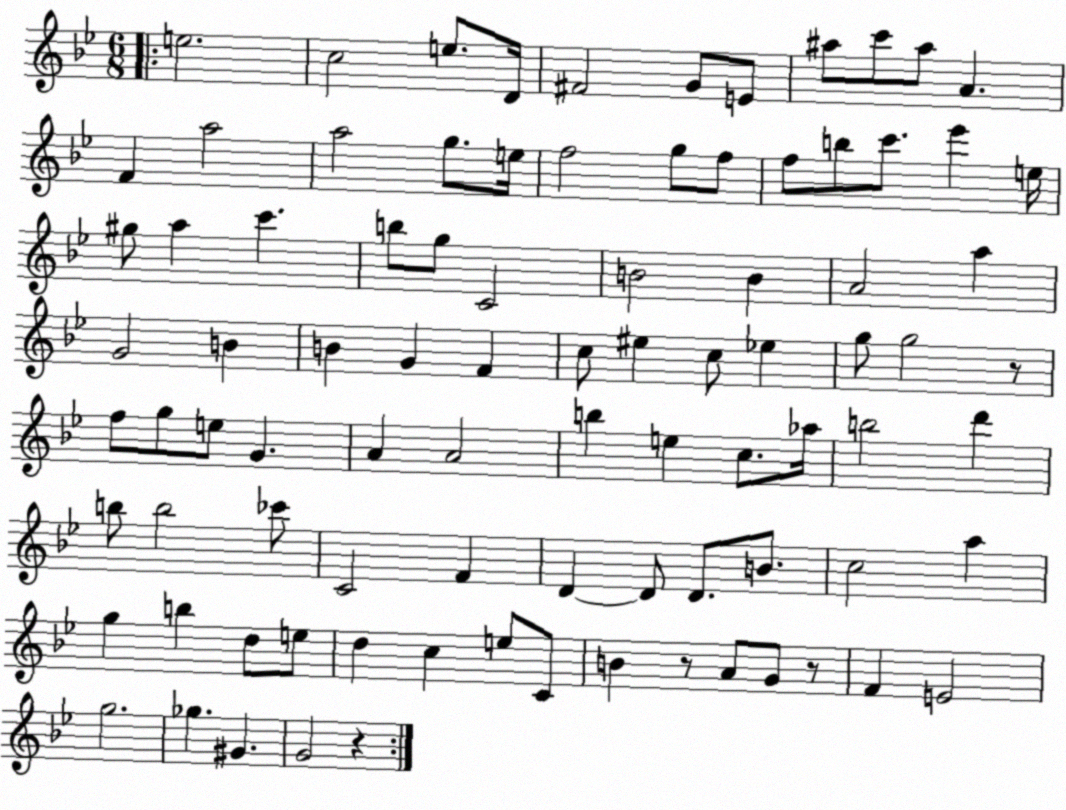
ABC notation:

X:1
T:
M:6/8
L:1/8
K:Bb
|: =e6 | c4 =e3/2 D/2 | ^F4 G =E | ^a c' ^a =A3 |
F2 a4 | a4 g3/2 =e/2 | f4 g f | f =b c'3/2 e'2 =e/2 |
^g a2 c'3 | =b g C4 | =B4 =B2 | A4 a2 |
G4 =B2 | =B2 G2 F2 | c ^e2 c _e2 | g g4 z |
f g =e G3 | A2 A4 | =b2 =e2 c3/2 _a/2 | =b4 d'2 |
=b =b4 _c' | C4 F2 | D2- D D3/2 =B3/2 | c4 a2 |
g2 =b2 d =e | d2 c2 =e C | =B2 z A G z | F2 =E4 |
g6 | _g3 ^G3 | G4 z2 :|